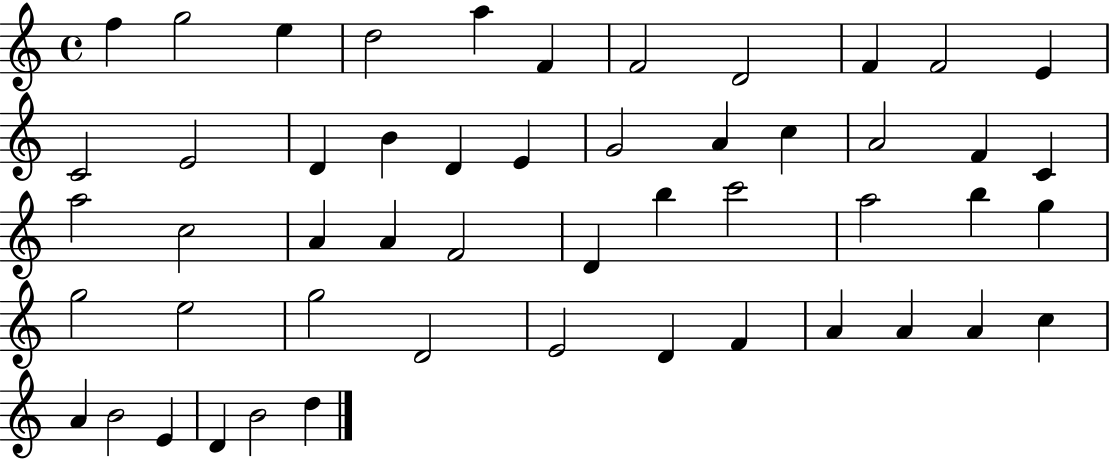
F5/q G5/h E5/q D5/h A5/q F4/q F4/h D4/h F4/q F4/h E4/q C4/h E4/h D4/q B4/q D4/q E4/q G4/h A4/q C5/q A4/h F4/q C4/q A5/h C5/h A4/q A4/q F4/h D4/q B5/q C6/h A5/h B5/q G5/q G5/h E5/h G5/h D4/h E4/h D4/q F4/q A4/q A4/q A4/q C5/q A4/q B4/h E4/q D4/q B4/h D5/q